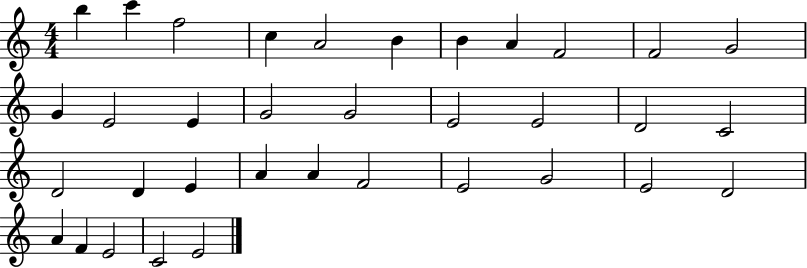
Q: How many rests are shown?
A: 0